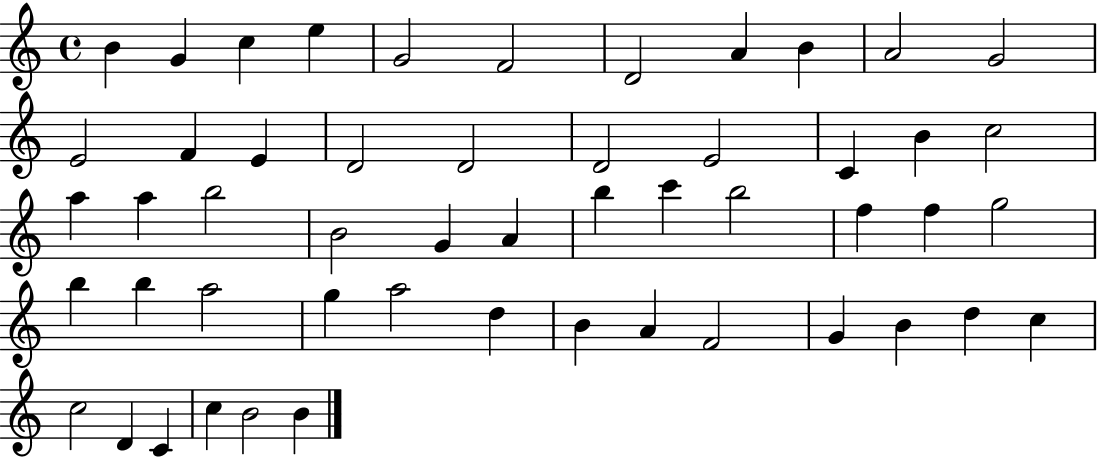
X:1
T:
M:C
L:1/8
K:C
B2 G2 c2 e2 | G4 F4 | D4 A2 B2 | A4 G4 |
E4 F2 E2 | D4 D4 | D4 E4 | C2 B2 c4 |
a2 a2 b4 | B4 G2 A2 | b2 c'2 b4 | f2 f2 g4 |
b2 b2 a4 | g2 a4 d2 | B2 A2 F4 | G2 B2 d2 c2 |
c4 D2 C2 | c2 B4 B2 |]